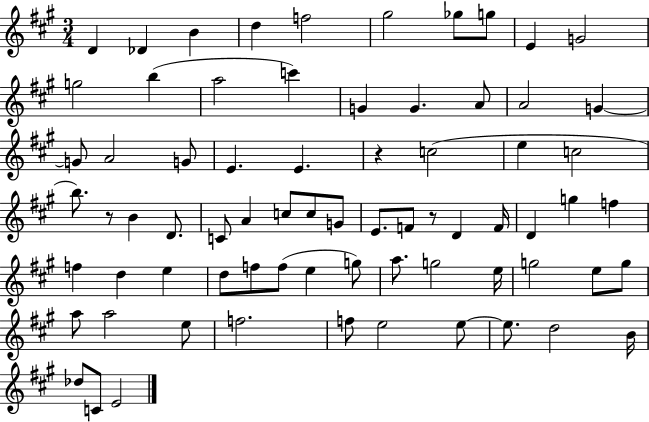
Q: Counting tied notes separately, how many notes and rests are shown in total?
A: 72